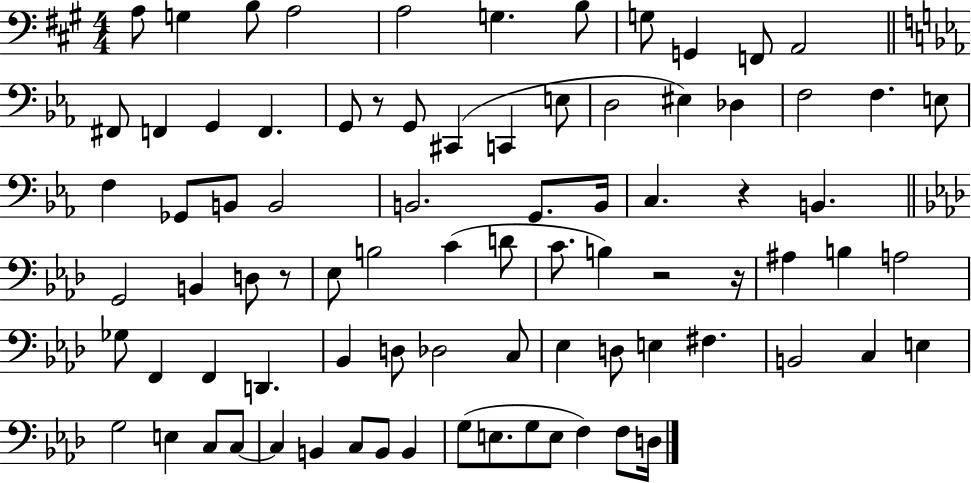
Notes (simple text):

A3/e G3/q B3/e A3/h A3/h G3/q. B3/e G3/e G2/q F2/e A2/h F#2/e F2/q G2/q F2/q. G2/e R/e G2/e C#2/q C2/q E3/e D3/h E#3/q Db3/q F3/h F3/q. E3/e F3/q Gb2/e B2/e B2/h B2/h. G2/e. B2/s C3/q. R/q B2/q. G2/h B2/q D3/e R/e Eb3/e B3/h C4/q D4/e C4/e. B3/q R/h R/s A#3/q B3/q A3/h Gb3/e F2/q F2/q D2/q. Bb2/q D3/e Db3/h C3/e Eb3/q D3/e E3/q F#3/q. B2/h C3/q E3/q G3/h E3/q C3/e C3/e C3/q B2/q C3/e B2/e B2/q G3/e E3/e. G3/e E3/e F3/q F3/e D3/s